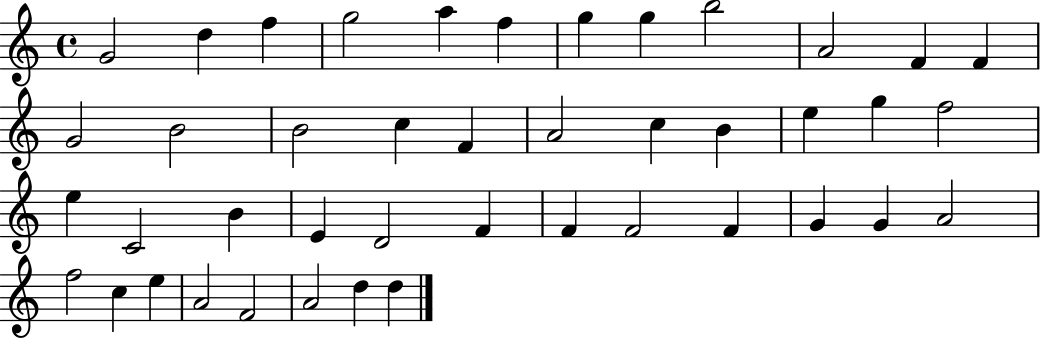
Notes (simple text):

G4/h D5/q F5/q G5/h A5/q F5/q G5/q G5/q B5/h A4/h F4/q F4/q G4/h B4/h B4/h C5/q F4/q A4/h C5/q B4/q E5/q G5/q F5/h E5/q C4/h B4/q E4/q D4/h F4/q F4/q F4/h F4/q G4/q G4/q A4/h F5/h C5/q E5/q A4/h F4/h A4/h D5/q D5/q